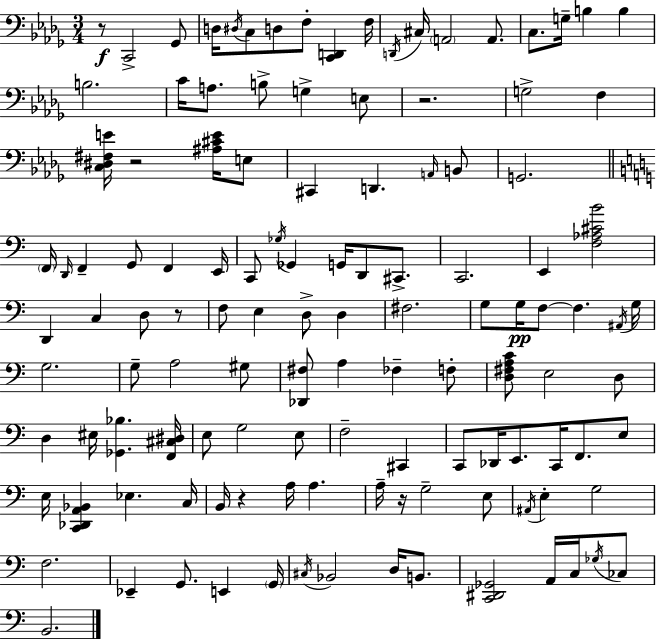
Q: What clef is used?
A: bass